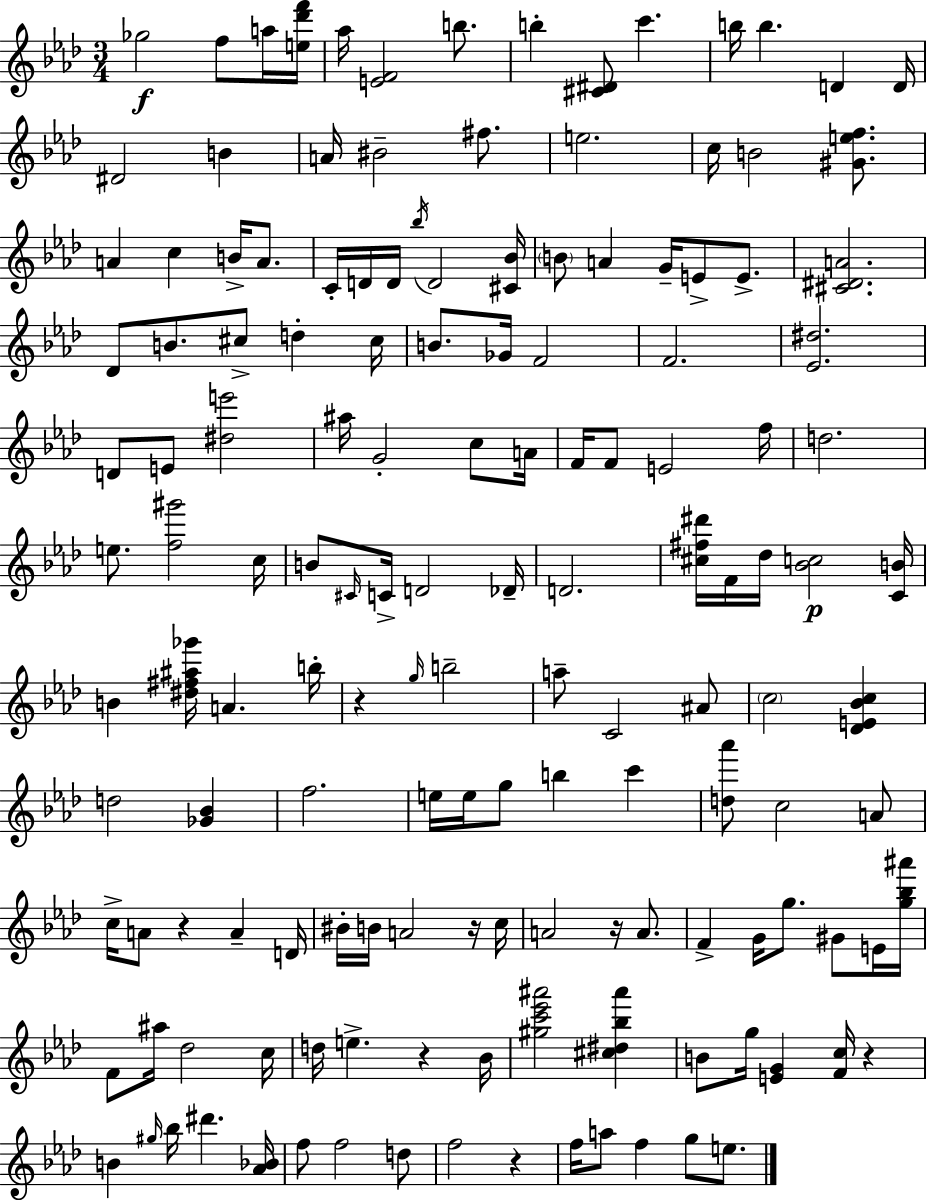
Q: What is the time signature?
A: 3/4